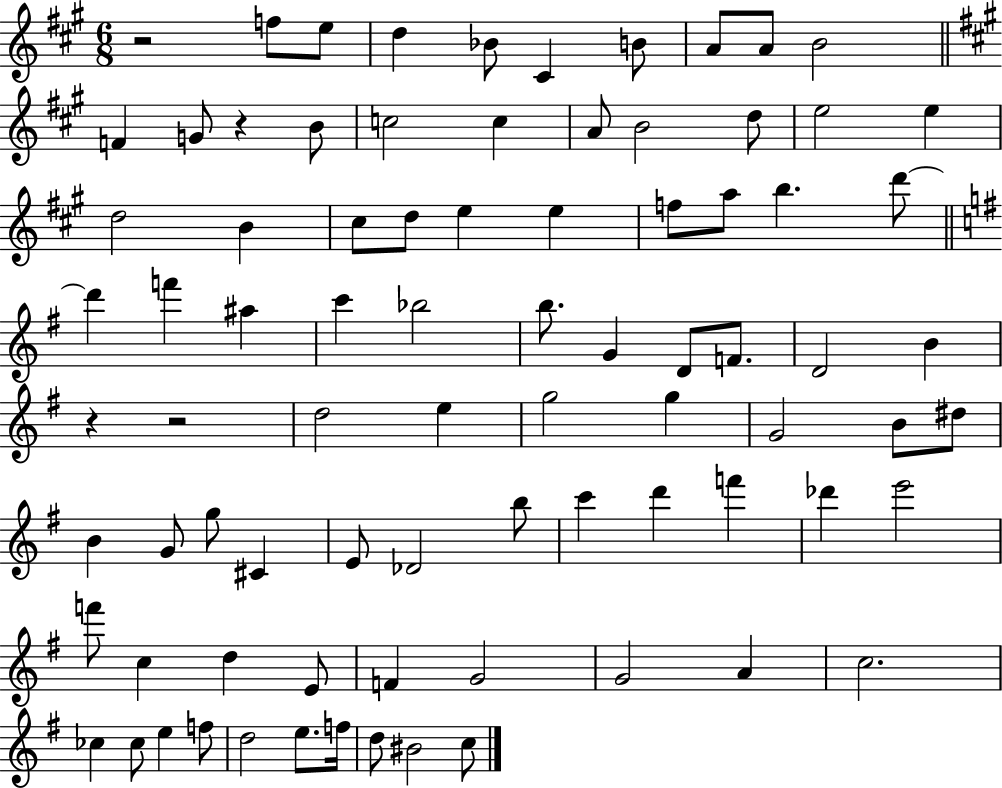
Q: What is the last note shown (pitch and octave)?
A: C5